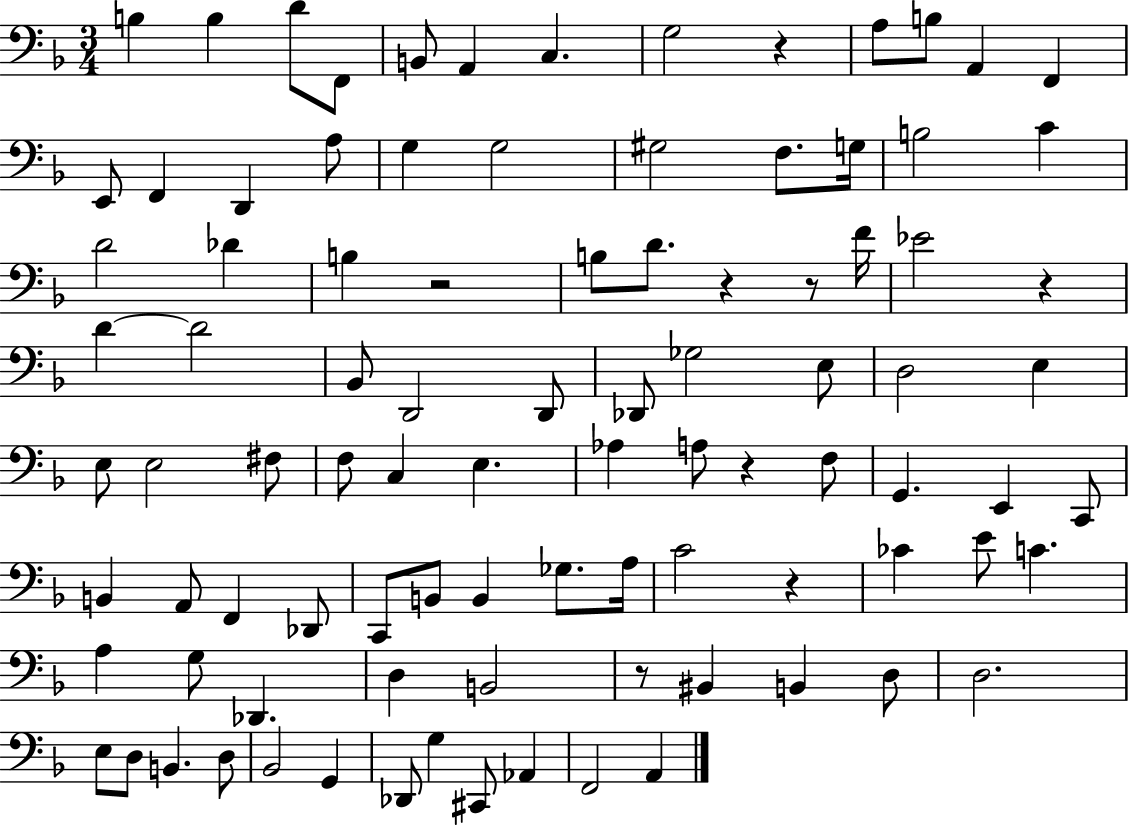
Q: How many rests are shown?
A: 8